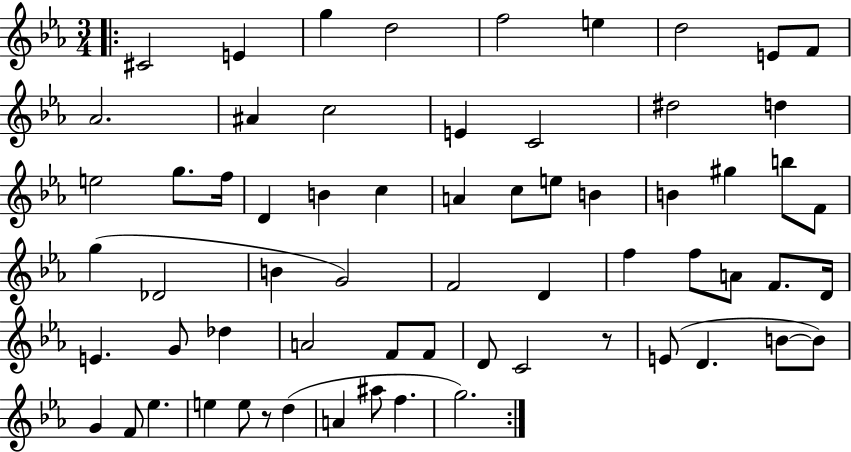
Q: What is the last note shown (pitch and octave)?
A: G5